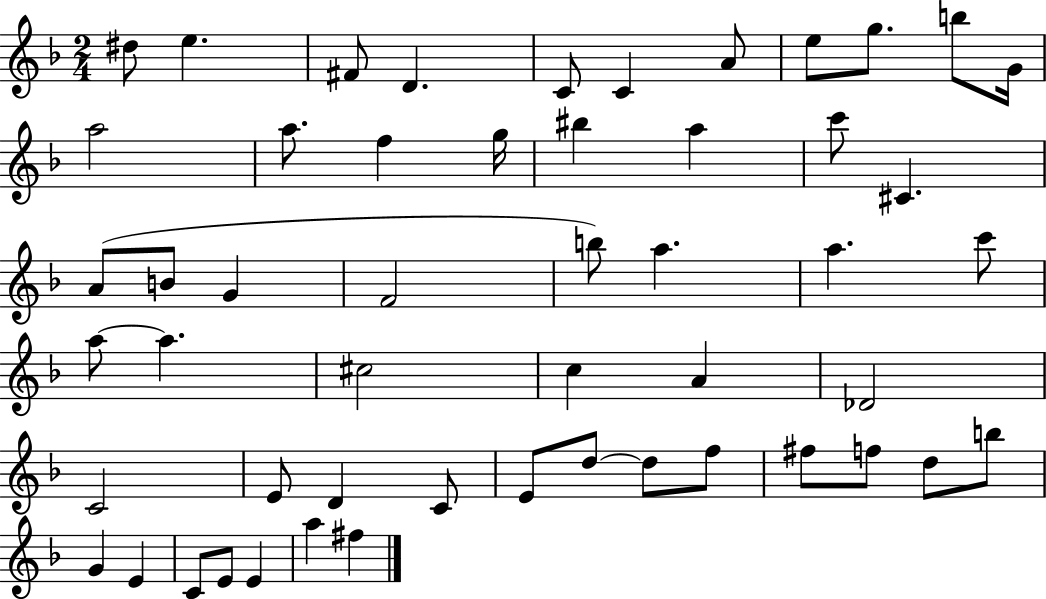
{
  \clef treble
  \numericTimeSignature
  \time 2/4
  \key f \major
  dis''8 e''4. | fis'8 d'4. | c'8 c'4 a'8 | e''8 g''8. b''8 g'16 | \break a''2 | a''8. f''4 g''16 | bis''4 a''4 | c'''8 cis'4. | \break a'8( b'8 g'4 | f'2 | b''8) a''4. | a''4. c'''8 | \break a''8~ a''4. | cis''2 | c''4 a'4 | des'2 | \break c'2 | e'8 d'4 c'8 | e'8 d''8~ d''8 f''8 | fis''8 f''8 d''8 b''8 | \break g'4 e'4 | c'8 e'8 e'4 | a''4 fis''4 | \bar "|."
}